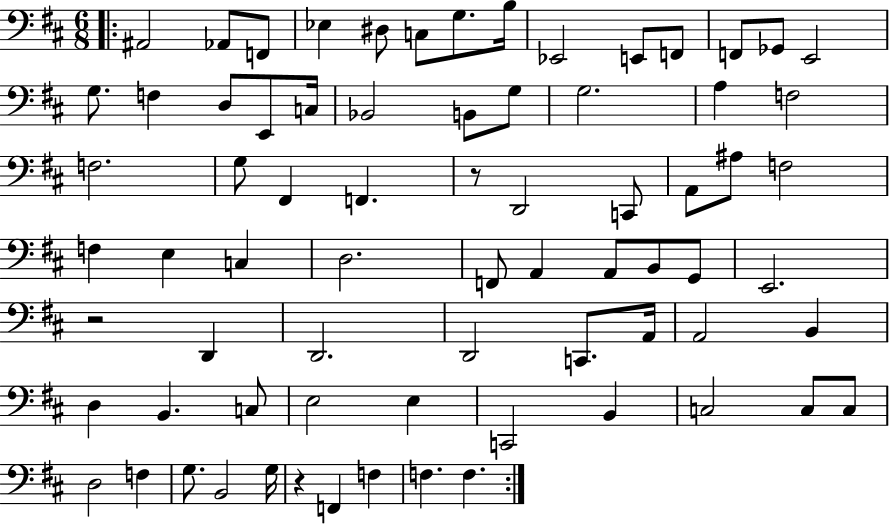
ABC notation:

X:1
T:
M:6/8
L:1/8
K:D clef=bass
|: ^A,,4 _A,, =F,, | _E,2 ^D, =C, G,3/2 B,/2 | _E,,4 =E,, =F,, | =F,, _G,, E,,4 |
G,3/2 =F,2 D, E,, =C,/2 | _B,,4 =B,, G, | G,6 | A,2 =F,4 |
=F,6 | G, F,,2 =F,,3 | z D,,4 =C,, | A,, ^A, =F,4 |
=F,2 E,2 =C,2 | D,6 | =F,, A,,2 A,, B,, G,, | E,,6 |
z4 D,,2 | D,,6 | D,,4 =C,,3/2 A,,/2 | A,,4 B,,2 |
D,2 B,,3 =C, | E,4 E,2 | =C,,4 B,,2 | =C,4 =C, =C, |
D,4 =F,2 | G,3/2 B,,4 G,/2 | z2 =F,,2 =F,2 | =F,3 =F,3 :|